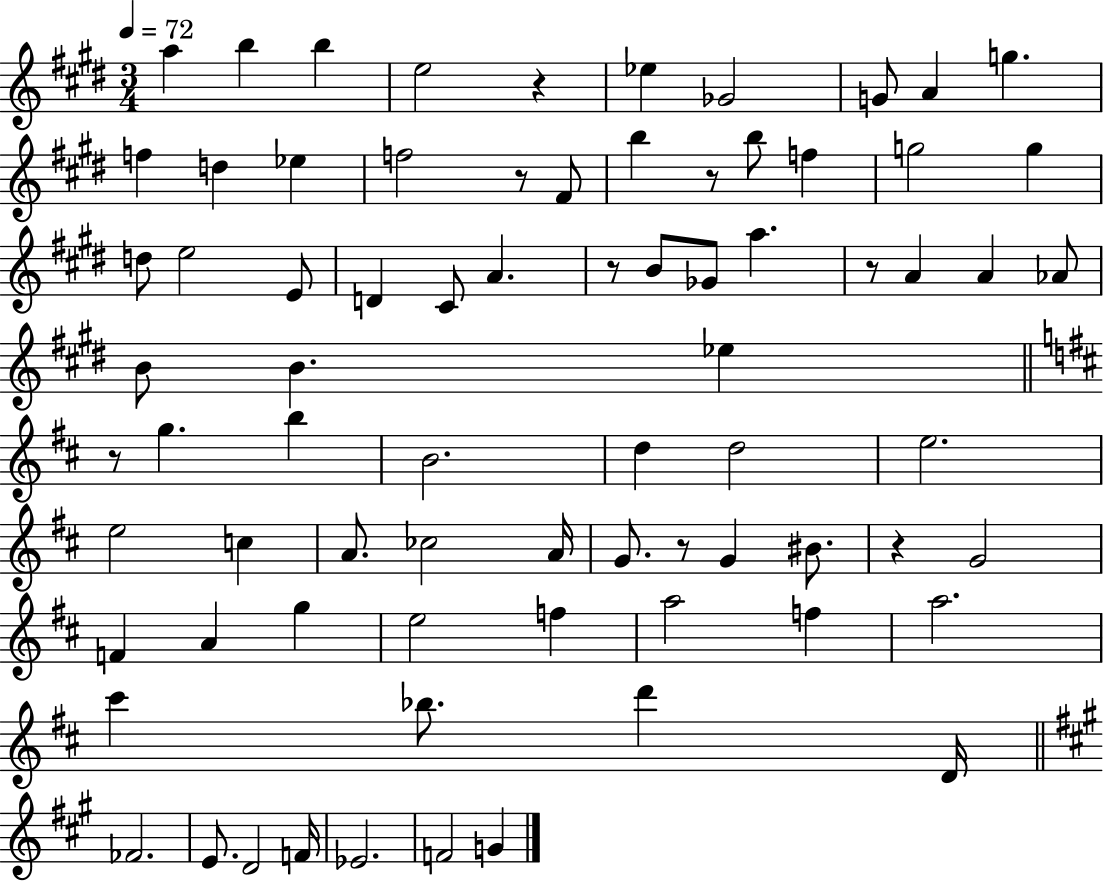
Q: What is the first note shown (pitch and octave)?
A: A5